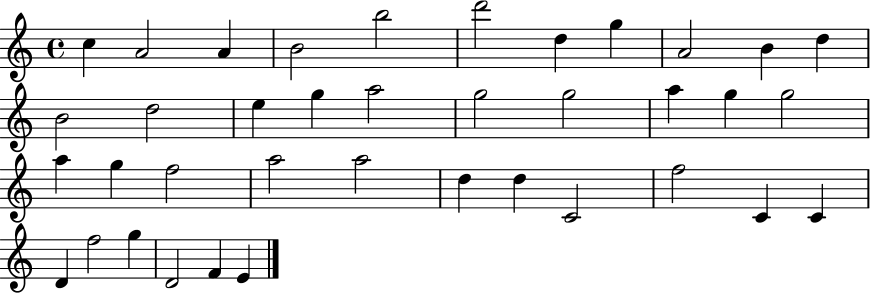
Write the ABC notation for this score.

X:1
T:
M:C
L:1/8
K:C
c2 A4 A2 | B4 b4 | d'4 d2 g2 | A4 B2 d2 |
B4 d4 | e2 g2 a4 | g4 g4 | a2 g2 g4 |
a2 g2 f4 | a4 a4 | d2 d2 C4 | f4 C2 C2 |
D2 f4 g2 | D4 F2 E2 |]